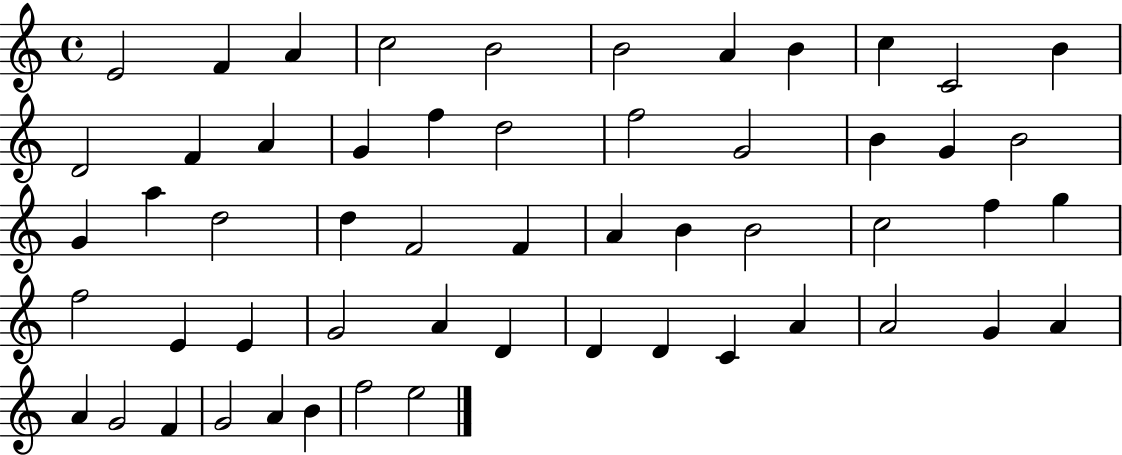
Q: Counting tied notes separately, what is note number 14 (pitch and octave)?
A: A4